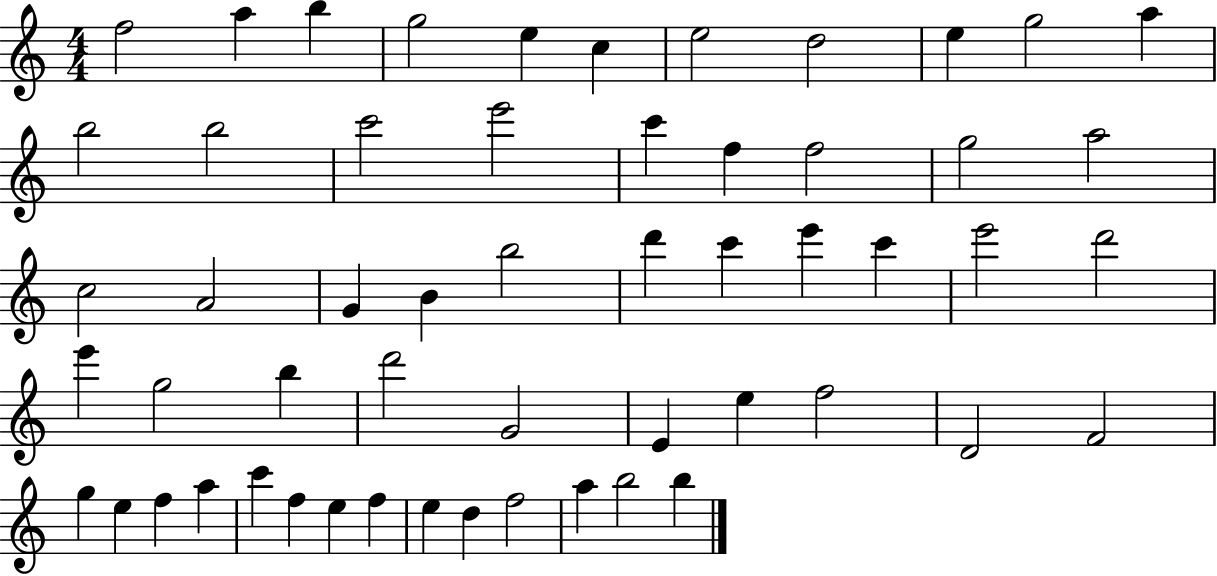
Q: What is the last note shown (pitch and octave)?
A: B5